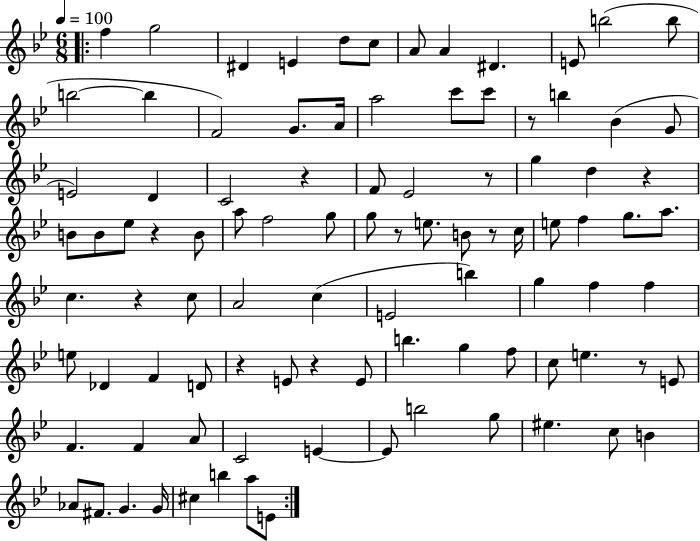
X:1
T:
M:6/8
L:1/8
Q:1/4=100
K:Bb
|: f2 g4 | ^D2 =E2 =d c | A A2 ^D3 | =E (=b4 =b |
=b4- =b2 | F4) G3/2 A/2 | a4 c' c' | z =b2 (_B2 G |
=E4) D2 | C4 z2 | F E4 z | g2 d2 z2 |
=B =B e z2 =B | a f4 g | g z =e3/2 =B z c/2 | =e f2 g3/2 a3/2 |
c3 z2 c | A4 (c2 | =E4 =b2) | g2 f2 f2 |
=e _D2 F2 =D | z2 =E z2 =E | =b3 g2 f | c =e3 z =E |
F3 F2 A | C4 =E2- | =E =b4 g | ^e3 c =B2 |
_A ^F3/2 G3 G/2 | ^c2 =b2 a =E :|